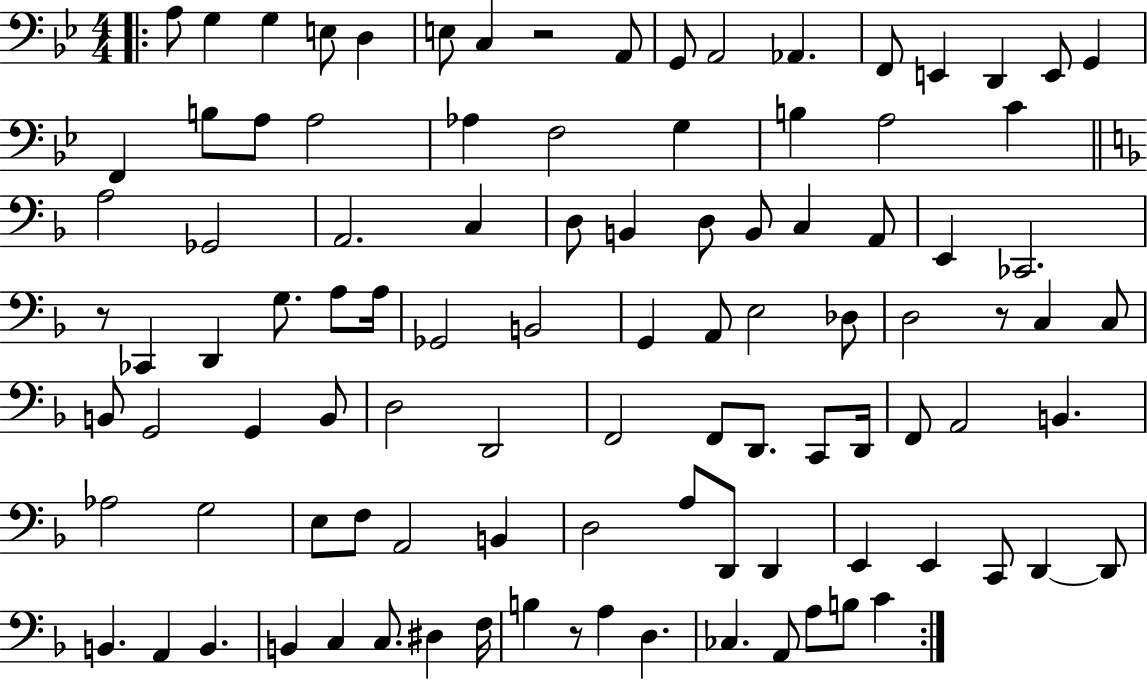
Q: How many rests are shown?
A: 4